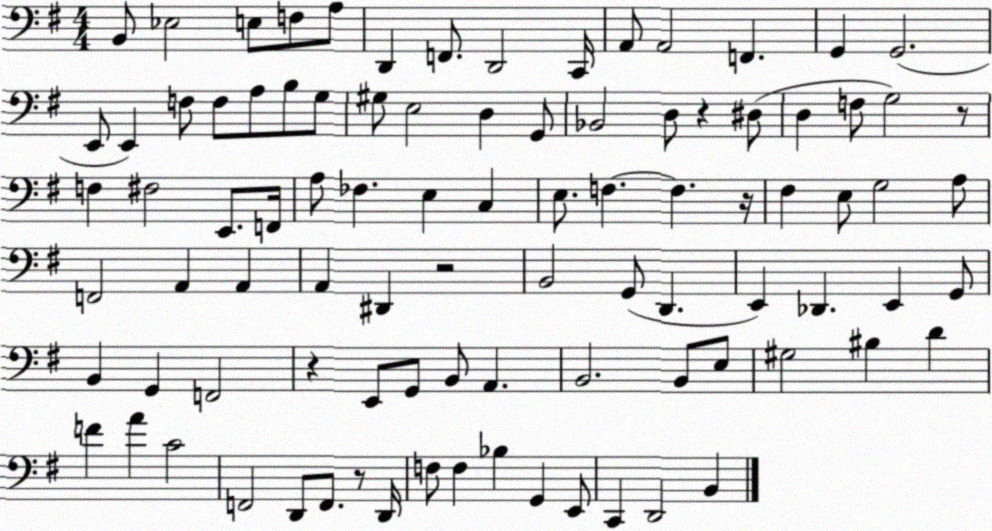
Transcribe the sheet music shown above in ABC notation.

X:1
T:
M:4/4
L:1/8
K:G clef=bass
B,, _E,4 =E, =F, A, | D,,2 =F,,3/2 D,,4 C,,/2 | A,, A,,4 =F,,3 | G,,2 (G,,6 |
E,, E,,2) =F, =F, A, B, G, | ^G, E,4 D,2 =G,, | _B,,4 D, z2 (^D, | D,2 =F, G,4) z |
=F,2 ^F,4 E,,3/2 =F,,/2 | A, _F,3 E,2 C,2 | E,3/2 =F,3- =F,3 z/2 | F,2 E, G,4 A, |
=F,,4 A,,2 A,,2 | A,,2 ^D,,2 z4 | B,,4 (G,, D,,3 | E,,2) _D,,3 E,,2 G,, |
B,,2 G,,2 =F,,4 | z2 E,, G,, B,, A,,3 | B,,6 B,, E, | ^G,4 ^B,2 D2 |
=F2 A2 C4 | =F,,4 D,, =F,,3/2 z D,,/2 | =F, =F,2 _B,2 G,,2 E,, | C,,2 D,,4 B,,2 |]